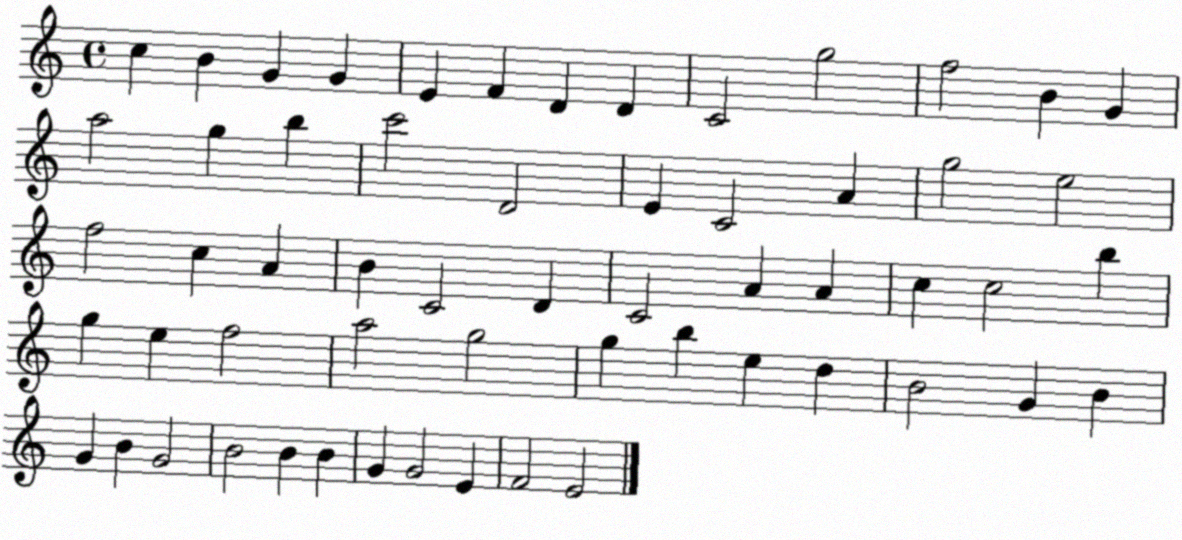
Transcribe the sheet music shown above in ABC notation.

X:1
T:
M:C
L:1/8
K:C
c2 B2 G2 G2 | E2 F2 D2 D2 | C4 g4 | f4 B2 G2 |
a4 g2 b2 | c'4 D4 | E2 C4 A2 | g4 e4 |
f4 c2 A2 | B2 C4 D2 | C4 A2 A2 | c2 c4 b2 |
g2 e2 f4 | a4 g4 | g2 b2 e2 d2 | B4 G2 B2 |
G2 B2 G4 | B4 B2 B2 | G2 G4 E2 | F4 E4 |]